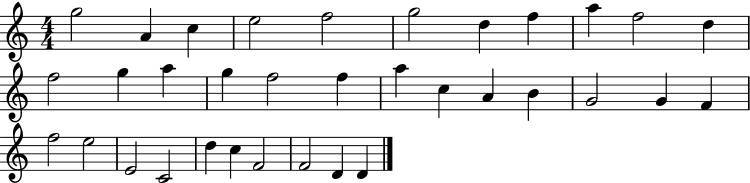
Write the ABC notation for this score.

X:1
T:
M:4/4
L:1/8
K:C
g4 A2 c2 | e4 f4 | g4 d2 f2 | a2 f4 d2 |
f4 g2 a2 | g2 f4 f2 | a2 c2 A2 B2 | G4 G2 F2 |
f4 e4 | E4 C4 | d2 c2 F4 | F4 D2 D2 |]